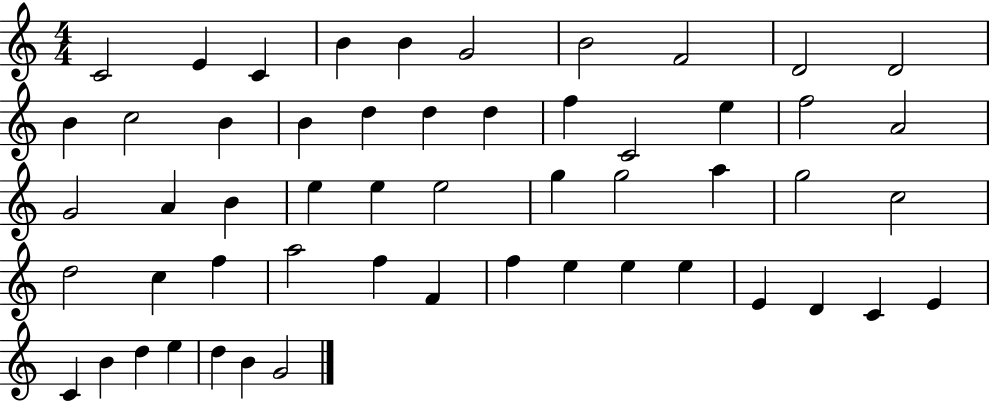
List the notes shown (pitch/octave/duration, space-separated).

C4/h E4/q C4/q B4/q B4/q G4/h B4/h F4/h D4/h D4/h B4/q C5/h B4/q B4/q D5/q D5/q D5/q F5/q C4/h E5/q F5/h A4/h G4/h A4/q B4/q E5/q E5/q E5/h G5/q G5/h A5/q G5/h C5/h D5/h C5/q F5/q A5/h F5/q F4/q F5/q E5/q E5/q E5/q E4/q D4/q C4/q E4/q C4/q B4/q D5/q E5/q D5/q B4/q G4/h